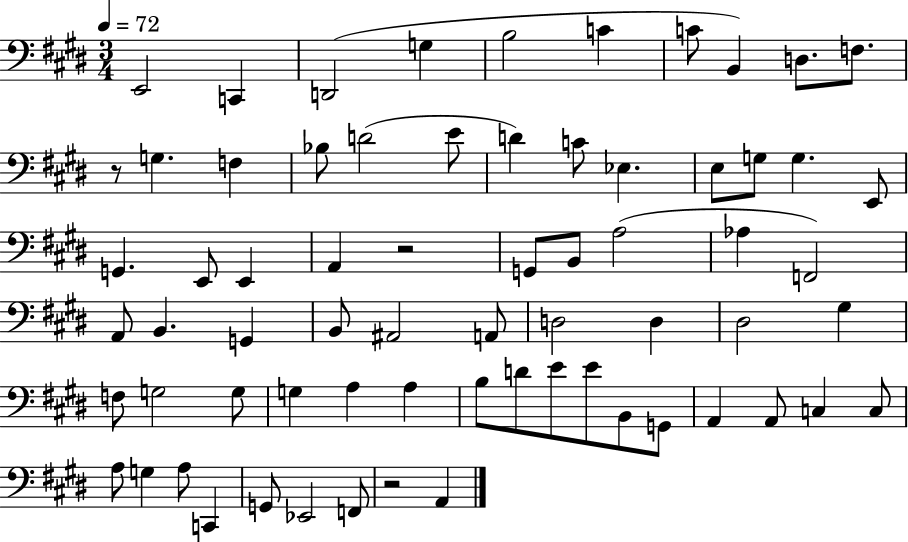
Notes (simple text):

E2/h C2/q D2/h G3/q B3/h C4/q C4/e B2/q D3/e. F3/e. R/e G3/q. F3/q Bb3/e D4/h E4/e D4/q C4/e Eb3/q. E3/e G3/e G3/q. E2/e G2/q. E2/e E2/q A2/q R/h G2/e B2/e A3/h Ab3/q F2/h A2/e B2/q. G2/q B2/e A#2/h A2/e D3/h D3/q D#3/h G#3/q F3/e G3/h G3/e G3/q A3/q A3/q B3/e D4/e E4/e E4/e B2/e G2/e A2/q A2/e C3/q C3/e A3/e G3/q A3/e C2/q G2/e Eb2/h F2/e R/h A2/q